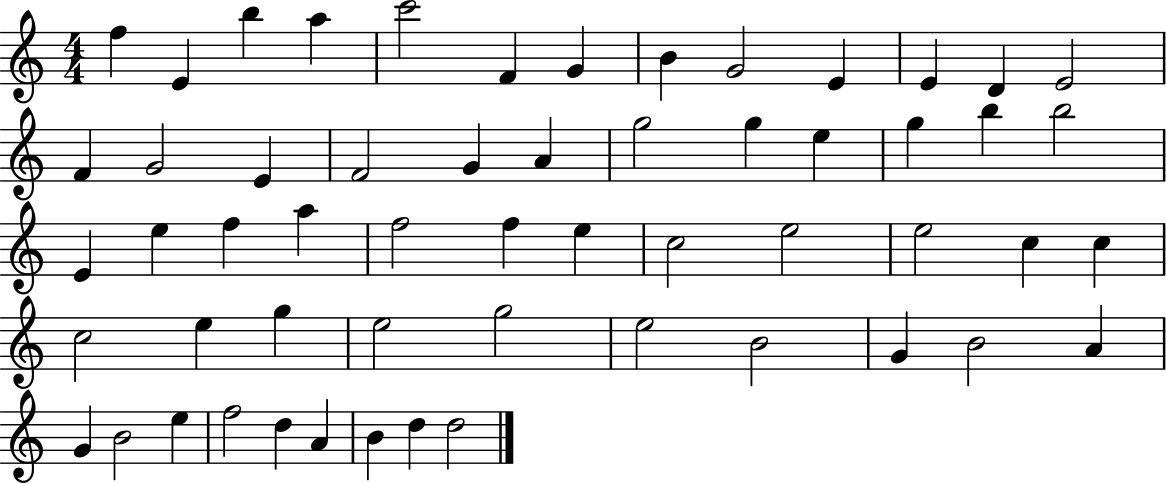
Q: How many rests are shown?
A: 0